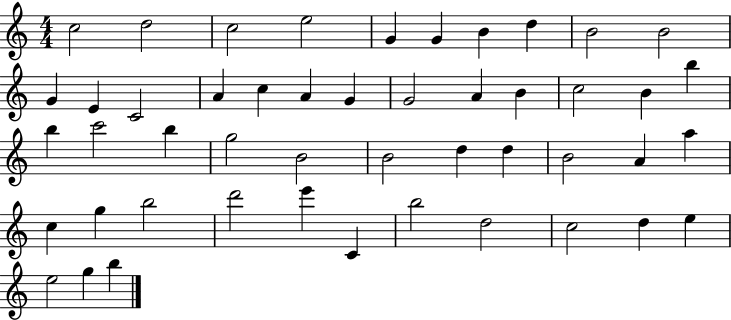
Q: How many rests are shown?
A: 0